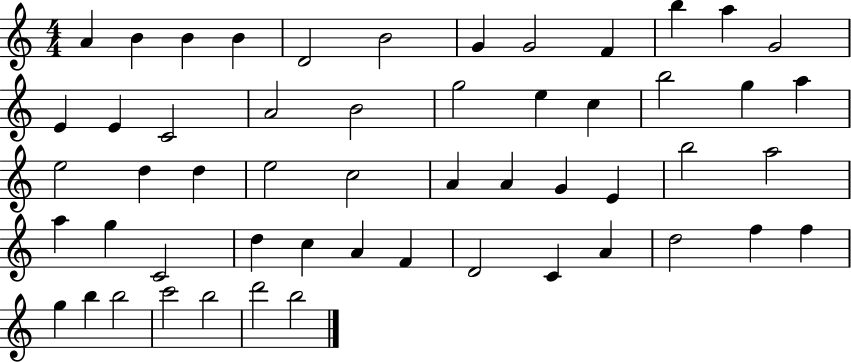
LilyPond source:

{
  \clef treble
  \numericTimeSignature
  \time 4/4
  \key c \major
  a'4 b'4 b'4 b'4 | d'2 b'2 | g'4 g'2 f'4 | b''4 a''4 g'2 | \break e'4 e'4 c'2 | a'2 b'2 | g''2 e''4 c''4 | b''2 g''4 a''4 | \break e''2 d''4 d''4 | e''2 c''2 | a'4 a'4 g'4 e'4 | b''2 a''2 | \break a''4 g''4 c'2 | d''4 c''4 a'4 f'4 | d'2 c'4 a'4 | d''2 f''4 f''4 | \break g''4 b''4 b''2 | c'''2 b''2 | d'''2 b''2 | \bar "|."
}